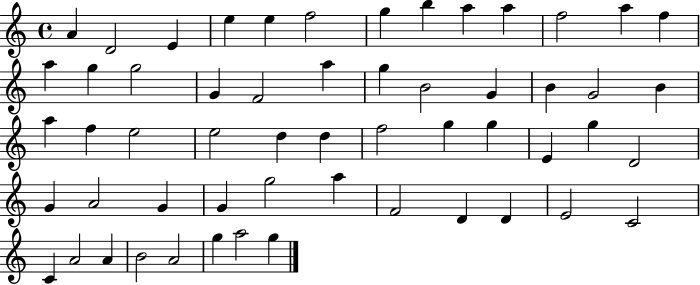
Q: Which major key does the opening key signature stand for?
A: C major